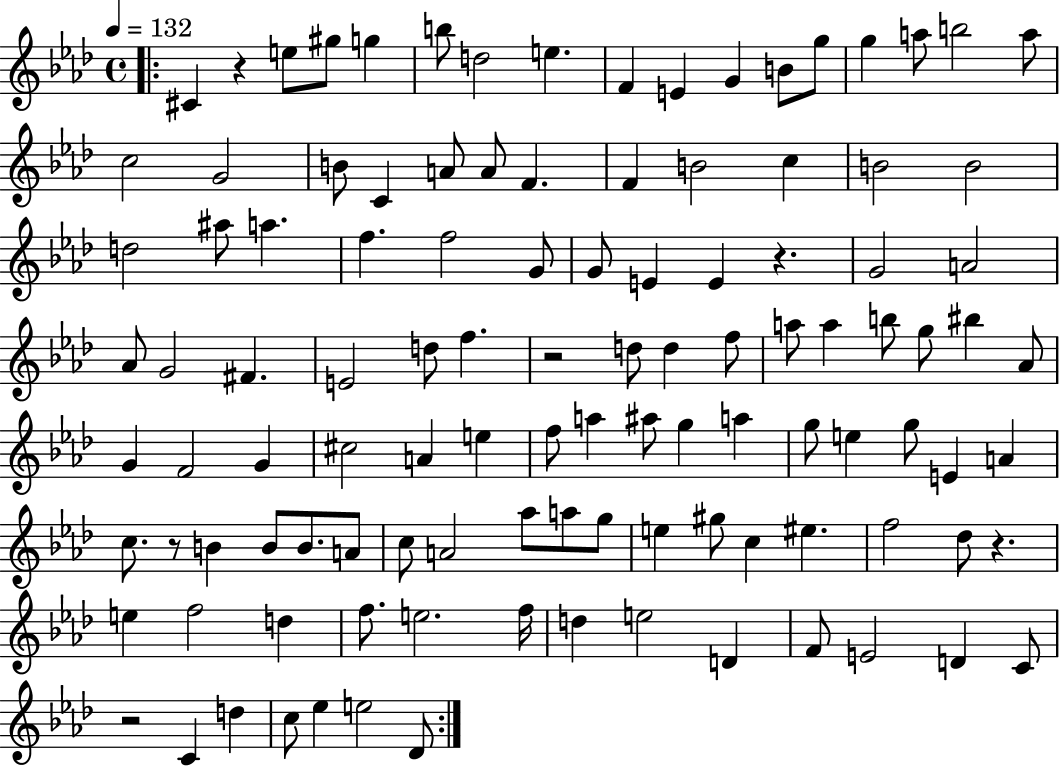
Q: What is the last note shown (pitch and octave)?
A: Db4